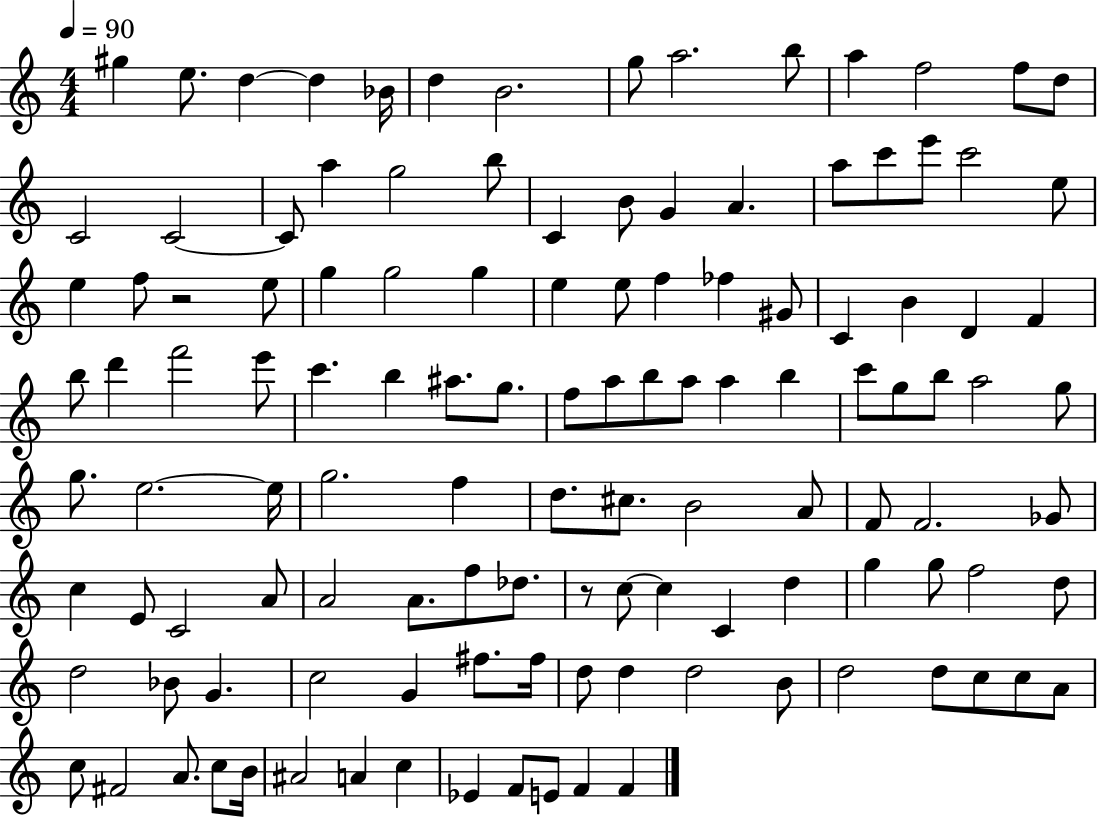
G#5/q E5/e. D5/q D5/q Bb4/s D5/q B4/h. G5/e A5/h. B5/e A5/q F5/h F5/e D5/e C4/h C4/h C4/e A5/q G5/h B5/e C4/q B4/e G4/q A4/q. A5/e C6/e E6/e C6/h E5/e E5/q F5/e R/h E5/e G5/q G5/h G5/q E5/q E5/e F5/q Fb5/q G#4/e C4/q B4/q D4/q F4/q B5/e D6/q F6/h E6/e C6/q. B5/q A#5/e. G5/e. F5/e A5/e B5/e A5/e A5/q B5/q C6/e G5/e B5/e A5/h G5/e G5/e. E5/h. E5/s G5/h. F5/q D5/e. C#5/e. B4/h A4/e F4/e F4/h. Gb4/e C5/q E4/e C4/h A4/e A4/h A4/e. F5/e Db5/e. R/e C5/e C5/q C4/q D5/q G5/q G5/e F5/h D5/e D5/h Bb4/e G4/q. C5/h G4/q F#5/e. F#5/s D5/e D5/q D5/h B4/e D5/h D5/e C5/e C5/e A4/e C5/e F#4/h A4/e. C5/e B4/s A#4/h A4/q C5/q Eb4/q F4/e E4/e F4/q F4/q